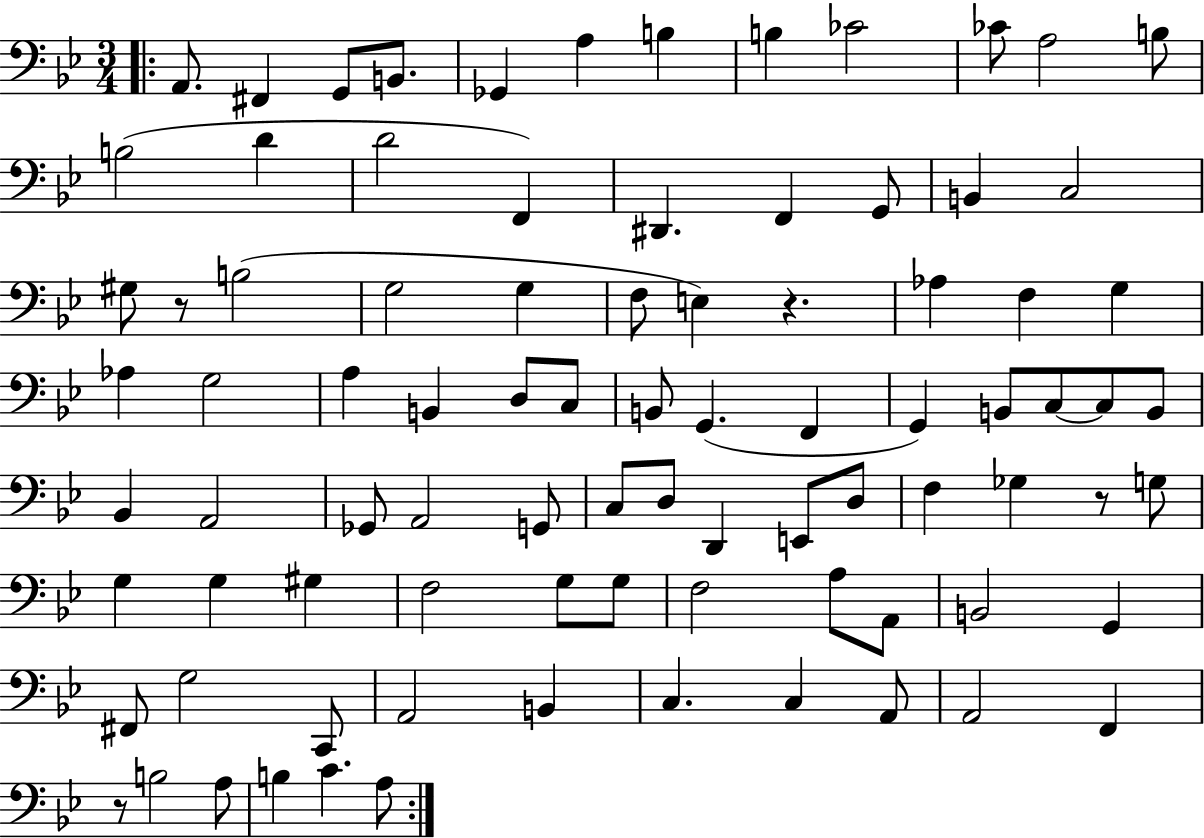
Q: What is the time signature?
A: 3/4